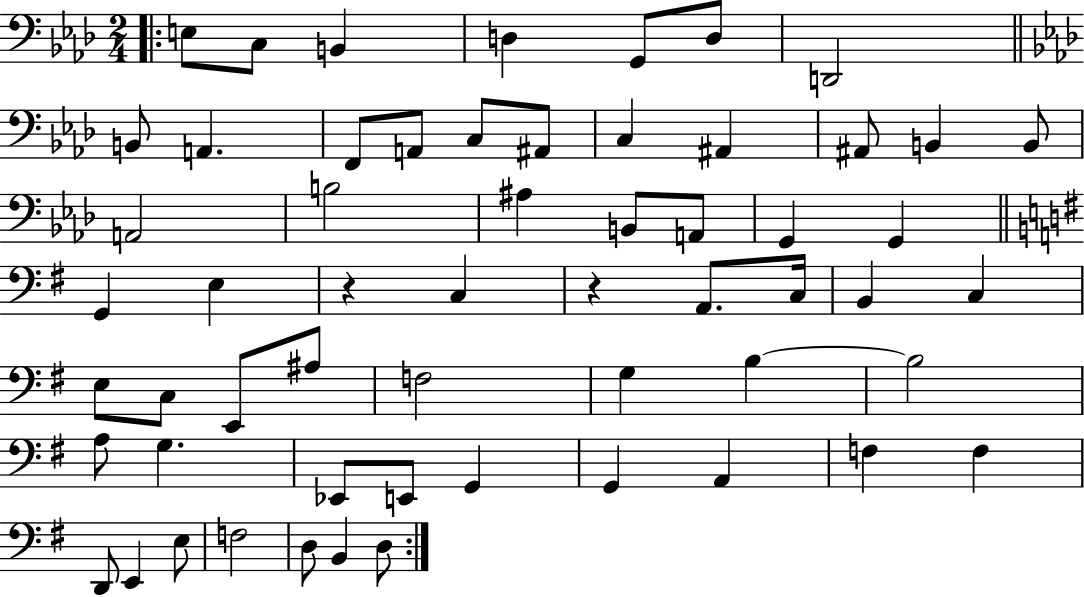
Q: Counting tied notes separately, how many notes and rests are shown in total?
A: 58